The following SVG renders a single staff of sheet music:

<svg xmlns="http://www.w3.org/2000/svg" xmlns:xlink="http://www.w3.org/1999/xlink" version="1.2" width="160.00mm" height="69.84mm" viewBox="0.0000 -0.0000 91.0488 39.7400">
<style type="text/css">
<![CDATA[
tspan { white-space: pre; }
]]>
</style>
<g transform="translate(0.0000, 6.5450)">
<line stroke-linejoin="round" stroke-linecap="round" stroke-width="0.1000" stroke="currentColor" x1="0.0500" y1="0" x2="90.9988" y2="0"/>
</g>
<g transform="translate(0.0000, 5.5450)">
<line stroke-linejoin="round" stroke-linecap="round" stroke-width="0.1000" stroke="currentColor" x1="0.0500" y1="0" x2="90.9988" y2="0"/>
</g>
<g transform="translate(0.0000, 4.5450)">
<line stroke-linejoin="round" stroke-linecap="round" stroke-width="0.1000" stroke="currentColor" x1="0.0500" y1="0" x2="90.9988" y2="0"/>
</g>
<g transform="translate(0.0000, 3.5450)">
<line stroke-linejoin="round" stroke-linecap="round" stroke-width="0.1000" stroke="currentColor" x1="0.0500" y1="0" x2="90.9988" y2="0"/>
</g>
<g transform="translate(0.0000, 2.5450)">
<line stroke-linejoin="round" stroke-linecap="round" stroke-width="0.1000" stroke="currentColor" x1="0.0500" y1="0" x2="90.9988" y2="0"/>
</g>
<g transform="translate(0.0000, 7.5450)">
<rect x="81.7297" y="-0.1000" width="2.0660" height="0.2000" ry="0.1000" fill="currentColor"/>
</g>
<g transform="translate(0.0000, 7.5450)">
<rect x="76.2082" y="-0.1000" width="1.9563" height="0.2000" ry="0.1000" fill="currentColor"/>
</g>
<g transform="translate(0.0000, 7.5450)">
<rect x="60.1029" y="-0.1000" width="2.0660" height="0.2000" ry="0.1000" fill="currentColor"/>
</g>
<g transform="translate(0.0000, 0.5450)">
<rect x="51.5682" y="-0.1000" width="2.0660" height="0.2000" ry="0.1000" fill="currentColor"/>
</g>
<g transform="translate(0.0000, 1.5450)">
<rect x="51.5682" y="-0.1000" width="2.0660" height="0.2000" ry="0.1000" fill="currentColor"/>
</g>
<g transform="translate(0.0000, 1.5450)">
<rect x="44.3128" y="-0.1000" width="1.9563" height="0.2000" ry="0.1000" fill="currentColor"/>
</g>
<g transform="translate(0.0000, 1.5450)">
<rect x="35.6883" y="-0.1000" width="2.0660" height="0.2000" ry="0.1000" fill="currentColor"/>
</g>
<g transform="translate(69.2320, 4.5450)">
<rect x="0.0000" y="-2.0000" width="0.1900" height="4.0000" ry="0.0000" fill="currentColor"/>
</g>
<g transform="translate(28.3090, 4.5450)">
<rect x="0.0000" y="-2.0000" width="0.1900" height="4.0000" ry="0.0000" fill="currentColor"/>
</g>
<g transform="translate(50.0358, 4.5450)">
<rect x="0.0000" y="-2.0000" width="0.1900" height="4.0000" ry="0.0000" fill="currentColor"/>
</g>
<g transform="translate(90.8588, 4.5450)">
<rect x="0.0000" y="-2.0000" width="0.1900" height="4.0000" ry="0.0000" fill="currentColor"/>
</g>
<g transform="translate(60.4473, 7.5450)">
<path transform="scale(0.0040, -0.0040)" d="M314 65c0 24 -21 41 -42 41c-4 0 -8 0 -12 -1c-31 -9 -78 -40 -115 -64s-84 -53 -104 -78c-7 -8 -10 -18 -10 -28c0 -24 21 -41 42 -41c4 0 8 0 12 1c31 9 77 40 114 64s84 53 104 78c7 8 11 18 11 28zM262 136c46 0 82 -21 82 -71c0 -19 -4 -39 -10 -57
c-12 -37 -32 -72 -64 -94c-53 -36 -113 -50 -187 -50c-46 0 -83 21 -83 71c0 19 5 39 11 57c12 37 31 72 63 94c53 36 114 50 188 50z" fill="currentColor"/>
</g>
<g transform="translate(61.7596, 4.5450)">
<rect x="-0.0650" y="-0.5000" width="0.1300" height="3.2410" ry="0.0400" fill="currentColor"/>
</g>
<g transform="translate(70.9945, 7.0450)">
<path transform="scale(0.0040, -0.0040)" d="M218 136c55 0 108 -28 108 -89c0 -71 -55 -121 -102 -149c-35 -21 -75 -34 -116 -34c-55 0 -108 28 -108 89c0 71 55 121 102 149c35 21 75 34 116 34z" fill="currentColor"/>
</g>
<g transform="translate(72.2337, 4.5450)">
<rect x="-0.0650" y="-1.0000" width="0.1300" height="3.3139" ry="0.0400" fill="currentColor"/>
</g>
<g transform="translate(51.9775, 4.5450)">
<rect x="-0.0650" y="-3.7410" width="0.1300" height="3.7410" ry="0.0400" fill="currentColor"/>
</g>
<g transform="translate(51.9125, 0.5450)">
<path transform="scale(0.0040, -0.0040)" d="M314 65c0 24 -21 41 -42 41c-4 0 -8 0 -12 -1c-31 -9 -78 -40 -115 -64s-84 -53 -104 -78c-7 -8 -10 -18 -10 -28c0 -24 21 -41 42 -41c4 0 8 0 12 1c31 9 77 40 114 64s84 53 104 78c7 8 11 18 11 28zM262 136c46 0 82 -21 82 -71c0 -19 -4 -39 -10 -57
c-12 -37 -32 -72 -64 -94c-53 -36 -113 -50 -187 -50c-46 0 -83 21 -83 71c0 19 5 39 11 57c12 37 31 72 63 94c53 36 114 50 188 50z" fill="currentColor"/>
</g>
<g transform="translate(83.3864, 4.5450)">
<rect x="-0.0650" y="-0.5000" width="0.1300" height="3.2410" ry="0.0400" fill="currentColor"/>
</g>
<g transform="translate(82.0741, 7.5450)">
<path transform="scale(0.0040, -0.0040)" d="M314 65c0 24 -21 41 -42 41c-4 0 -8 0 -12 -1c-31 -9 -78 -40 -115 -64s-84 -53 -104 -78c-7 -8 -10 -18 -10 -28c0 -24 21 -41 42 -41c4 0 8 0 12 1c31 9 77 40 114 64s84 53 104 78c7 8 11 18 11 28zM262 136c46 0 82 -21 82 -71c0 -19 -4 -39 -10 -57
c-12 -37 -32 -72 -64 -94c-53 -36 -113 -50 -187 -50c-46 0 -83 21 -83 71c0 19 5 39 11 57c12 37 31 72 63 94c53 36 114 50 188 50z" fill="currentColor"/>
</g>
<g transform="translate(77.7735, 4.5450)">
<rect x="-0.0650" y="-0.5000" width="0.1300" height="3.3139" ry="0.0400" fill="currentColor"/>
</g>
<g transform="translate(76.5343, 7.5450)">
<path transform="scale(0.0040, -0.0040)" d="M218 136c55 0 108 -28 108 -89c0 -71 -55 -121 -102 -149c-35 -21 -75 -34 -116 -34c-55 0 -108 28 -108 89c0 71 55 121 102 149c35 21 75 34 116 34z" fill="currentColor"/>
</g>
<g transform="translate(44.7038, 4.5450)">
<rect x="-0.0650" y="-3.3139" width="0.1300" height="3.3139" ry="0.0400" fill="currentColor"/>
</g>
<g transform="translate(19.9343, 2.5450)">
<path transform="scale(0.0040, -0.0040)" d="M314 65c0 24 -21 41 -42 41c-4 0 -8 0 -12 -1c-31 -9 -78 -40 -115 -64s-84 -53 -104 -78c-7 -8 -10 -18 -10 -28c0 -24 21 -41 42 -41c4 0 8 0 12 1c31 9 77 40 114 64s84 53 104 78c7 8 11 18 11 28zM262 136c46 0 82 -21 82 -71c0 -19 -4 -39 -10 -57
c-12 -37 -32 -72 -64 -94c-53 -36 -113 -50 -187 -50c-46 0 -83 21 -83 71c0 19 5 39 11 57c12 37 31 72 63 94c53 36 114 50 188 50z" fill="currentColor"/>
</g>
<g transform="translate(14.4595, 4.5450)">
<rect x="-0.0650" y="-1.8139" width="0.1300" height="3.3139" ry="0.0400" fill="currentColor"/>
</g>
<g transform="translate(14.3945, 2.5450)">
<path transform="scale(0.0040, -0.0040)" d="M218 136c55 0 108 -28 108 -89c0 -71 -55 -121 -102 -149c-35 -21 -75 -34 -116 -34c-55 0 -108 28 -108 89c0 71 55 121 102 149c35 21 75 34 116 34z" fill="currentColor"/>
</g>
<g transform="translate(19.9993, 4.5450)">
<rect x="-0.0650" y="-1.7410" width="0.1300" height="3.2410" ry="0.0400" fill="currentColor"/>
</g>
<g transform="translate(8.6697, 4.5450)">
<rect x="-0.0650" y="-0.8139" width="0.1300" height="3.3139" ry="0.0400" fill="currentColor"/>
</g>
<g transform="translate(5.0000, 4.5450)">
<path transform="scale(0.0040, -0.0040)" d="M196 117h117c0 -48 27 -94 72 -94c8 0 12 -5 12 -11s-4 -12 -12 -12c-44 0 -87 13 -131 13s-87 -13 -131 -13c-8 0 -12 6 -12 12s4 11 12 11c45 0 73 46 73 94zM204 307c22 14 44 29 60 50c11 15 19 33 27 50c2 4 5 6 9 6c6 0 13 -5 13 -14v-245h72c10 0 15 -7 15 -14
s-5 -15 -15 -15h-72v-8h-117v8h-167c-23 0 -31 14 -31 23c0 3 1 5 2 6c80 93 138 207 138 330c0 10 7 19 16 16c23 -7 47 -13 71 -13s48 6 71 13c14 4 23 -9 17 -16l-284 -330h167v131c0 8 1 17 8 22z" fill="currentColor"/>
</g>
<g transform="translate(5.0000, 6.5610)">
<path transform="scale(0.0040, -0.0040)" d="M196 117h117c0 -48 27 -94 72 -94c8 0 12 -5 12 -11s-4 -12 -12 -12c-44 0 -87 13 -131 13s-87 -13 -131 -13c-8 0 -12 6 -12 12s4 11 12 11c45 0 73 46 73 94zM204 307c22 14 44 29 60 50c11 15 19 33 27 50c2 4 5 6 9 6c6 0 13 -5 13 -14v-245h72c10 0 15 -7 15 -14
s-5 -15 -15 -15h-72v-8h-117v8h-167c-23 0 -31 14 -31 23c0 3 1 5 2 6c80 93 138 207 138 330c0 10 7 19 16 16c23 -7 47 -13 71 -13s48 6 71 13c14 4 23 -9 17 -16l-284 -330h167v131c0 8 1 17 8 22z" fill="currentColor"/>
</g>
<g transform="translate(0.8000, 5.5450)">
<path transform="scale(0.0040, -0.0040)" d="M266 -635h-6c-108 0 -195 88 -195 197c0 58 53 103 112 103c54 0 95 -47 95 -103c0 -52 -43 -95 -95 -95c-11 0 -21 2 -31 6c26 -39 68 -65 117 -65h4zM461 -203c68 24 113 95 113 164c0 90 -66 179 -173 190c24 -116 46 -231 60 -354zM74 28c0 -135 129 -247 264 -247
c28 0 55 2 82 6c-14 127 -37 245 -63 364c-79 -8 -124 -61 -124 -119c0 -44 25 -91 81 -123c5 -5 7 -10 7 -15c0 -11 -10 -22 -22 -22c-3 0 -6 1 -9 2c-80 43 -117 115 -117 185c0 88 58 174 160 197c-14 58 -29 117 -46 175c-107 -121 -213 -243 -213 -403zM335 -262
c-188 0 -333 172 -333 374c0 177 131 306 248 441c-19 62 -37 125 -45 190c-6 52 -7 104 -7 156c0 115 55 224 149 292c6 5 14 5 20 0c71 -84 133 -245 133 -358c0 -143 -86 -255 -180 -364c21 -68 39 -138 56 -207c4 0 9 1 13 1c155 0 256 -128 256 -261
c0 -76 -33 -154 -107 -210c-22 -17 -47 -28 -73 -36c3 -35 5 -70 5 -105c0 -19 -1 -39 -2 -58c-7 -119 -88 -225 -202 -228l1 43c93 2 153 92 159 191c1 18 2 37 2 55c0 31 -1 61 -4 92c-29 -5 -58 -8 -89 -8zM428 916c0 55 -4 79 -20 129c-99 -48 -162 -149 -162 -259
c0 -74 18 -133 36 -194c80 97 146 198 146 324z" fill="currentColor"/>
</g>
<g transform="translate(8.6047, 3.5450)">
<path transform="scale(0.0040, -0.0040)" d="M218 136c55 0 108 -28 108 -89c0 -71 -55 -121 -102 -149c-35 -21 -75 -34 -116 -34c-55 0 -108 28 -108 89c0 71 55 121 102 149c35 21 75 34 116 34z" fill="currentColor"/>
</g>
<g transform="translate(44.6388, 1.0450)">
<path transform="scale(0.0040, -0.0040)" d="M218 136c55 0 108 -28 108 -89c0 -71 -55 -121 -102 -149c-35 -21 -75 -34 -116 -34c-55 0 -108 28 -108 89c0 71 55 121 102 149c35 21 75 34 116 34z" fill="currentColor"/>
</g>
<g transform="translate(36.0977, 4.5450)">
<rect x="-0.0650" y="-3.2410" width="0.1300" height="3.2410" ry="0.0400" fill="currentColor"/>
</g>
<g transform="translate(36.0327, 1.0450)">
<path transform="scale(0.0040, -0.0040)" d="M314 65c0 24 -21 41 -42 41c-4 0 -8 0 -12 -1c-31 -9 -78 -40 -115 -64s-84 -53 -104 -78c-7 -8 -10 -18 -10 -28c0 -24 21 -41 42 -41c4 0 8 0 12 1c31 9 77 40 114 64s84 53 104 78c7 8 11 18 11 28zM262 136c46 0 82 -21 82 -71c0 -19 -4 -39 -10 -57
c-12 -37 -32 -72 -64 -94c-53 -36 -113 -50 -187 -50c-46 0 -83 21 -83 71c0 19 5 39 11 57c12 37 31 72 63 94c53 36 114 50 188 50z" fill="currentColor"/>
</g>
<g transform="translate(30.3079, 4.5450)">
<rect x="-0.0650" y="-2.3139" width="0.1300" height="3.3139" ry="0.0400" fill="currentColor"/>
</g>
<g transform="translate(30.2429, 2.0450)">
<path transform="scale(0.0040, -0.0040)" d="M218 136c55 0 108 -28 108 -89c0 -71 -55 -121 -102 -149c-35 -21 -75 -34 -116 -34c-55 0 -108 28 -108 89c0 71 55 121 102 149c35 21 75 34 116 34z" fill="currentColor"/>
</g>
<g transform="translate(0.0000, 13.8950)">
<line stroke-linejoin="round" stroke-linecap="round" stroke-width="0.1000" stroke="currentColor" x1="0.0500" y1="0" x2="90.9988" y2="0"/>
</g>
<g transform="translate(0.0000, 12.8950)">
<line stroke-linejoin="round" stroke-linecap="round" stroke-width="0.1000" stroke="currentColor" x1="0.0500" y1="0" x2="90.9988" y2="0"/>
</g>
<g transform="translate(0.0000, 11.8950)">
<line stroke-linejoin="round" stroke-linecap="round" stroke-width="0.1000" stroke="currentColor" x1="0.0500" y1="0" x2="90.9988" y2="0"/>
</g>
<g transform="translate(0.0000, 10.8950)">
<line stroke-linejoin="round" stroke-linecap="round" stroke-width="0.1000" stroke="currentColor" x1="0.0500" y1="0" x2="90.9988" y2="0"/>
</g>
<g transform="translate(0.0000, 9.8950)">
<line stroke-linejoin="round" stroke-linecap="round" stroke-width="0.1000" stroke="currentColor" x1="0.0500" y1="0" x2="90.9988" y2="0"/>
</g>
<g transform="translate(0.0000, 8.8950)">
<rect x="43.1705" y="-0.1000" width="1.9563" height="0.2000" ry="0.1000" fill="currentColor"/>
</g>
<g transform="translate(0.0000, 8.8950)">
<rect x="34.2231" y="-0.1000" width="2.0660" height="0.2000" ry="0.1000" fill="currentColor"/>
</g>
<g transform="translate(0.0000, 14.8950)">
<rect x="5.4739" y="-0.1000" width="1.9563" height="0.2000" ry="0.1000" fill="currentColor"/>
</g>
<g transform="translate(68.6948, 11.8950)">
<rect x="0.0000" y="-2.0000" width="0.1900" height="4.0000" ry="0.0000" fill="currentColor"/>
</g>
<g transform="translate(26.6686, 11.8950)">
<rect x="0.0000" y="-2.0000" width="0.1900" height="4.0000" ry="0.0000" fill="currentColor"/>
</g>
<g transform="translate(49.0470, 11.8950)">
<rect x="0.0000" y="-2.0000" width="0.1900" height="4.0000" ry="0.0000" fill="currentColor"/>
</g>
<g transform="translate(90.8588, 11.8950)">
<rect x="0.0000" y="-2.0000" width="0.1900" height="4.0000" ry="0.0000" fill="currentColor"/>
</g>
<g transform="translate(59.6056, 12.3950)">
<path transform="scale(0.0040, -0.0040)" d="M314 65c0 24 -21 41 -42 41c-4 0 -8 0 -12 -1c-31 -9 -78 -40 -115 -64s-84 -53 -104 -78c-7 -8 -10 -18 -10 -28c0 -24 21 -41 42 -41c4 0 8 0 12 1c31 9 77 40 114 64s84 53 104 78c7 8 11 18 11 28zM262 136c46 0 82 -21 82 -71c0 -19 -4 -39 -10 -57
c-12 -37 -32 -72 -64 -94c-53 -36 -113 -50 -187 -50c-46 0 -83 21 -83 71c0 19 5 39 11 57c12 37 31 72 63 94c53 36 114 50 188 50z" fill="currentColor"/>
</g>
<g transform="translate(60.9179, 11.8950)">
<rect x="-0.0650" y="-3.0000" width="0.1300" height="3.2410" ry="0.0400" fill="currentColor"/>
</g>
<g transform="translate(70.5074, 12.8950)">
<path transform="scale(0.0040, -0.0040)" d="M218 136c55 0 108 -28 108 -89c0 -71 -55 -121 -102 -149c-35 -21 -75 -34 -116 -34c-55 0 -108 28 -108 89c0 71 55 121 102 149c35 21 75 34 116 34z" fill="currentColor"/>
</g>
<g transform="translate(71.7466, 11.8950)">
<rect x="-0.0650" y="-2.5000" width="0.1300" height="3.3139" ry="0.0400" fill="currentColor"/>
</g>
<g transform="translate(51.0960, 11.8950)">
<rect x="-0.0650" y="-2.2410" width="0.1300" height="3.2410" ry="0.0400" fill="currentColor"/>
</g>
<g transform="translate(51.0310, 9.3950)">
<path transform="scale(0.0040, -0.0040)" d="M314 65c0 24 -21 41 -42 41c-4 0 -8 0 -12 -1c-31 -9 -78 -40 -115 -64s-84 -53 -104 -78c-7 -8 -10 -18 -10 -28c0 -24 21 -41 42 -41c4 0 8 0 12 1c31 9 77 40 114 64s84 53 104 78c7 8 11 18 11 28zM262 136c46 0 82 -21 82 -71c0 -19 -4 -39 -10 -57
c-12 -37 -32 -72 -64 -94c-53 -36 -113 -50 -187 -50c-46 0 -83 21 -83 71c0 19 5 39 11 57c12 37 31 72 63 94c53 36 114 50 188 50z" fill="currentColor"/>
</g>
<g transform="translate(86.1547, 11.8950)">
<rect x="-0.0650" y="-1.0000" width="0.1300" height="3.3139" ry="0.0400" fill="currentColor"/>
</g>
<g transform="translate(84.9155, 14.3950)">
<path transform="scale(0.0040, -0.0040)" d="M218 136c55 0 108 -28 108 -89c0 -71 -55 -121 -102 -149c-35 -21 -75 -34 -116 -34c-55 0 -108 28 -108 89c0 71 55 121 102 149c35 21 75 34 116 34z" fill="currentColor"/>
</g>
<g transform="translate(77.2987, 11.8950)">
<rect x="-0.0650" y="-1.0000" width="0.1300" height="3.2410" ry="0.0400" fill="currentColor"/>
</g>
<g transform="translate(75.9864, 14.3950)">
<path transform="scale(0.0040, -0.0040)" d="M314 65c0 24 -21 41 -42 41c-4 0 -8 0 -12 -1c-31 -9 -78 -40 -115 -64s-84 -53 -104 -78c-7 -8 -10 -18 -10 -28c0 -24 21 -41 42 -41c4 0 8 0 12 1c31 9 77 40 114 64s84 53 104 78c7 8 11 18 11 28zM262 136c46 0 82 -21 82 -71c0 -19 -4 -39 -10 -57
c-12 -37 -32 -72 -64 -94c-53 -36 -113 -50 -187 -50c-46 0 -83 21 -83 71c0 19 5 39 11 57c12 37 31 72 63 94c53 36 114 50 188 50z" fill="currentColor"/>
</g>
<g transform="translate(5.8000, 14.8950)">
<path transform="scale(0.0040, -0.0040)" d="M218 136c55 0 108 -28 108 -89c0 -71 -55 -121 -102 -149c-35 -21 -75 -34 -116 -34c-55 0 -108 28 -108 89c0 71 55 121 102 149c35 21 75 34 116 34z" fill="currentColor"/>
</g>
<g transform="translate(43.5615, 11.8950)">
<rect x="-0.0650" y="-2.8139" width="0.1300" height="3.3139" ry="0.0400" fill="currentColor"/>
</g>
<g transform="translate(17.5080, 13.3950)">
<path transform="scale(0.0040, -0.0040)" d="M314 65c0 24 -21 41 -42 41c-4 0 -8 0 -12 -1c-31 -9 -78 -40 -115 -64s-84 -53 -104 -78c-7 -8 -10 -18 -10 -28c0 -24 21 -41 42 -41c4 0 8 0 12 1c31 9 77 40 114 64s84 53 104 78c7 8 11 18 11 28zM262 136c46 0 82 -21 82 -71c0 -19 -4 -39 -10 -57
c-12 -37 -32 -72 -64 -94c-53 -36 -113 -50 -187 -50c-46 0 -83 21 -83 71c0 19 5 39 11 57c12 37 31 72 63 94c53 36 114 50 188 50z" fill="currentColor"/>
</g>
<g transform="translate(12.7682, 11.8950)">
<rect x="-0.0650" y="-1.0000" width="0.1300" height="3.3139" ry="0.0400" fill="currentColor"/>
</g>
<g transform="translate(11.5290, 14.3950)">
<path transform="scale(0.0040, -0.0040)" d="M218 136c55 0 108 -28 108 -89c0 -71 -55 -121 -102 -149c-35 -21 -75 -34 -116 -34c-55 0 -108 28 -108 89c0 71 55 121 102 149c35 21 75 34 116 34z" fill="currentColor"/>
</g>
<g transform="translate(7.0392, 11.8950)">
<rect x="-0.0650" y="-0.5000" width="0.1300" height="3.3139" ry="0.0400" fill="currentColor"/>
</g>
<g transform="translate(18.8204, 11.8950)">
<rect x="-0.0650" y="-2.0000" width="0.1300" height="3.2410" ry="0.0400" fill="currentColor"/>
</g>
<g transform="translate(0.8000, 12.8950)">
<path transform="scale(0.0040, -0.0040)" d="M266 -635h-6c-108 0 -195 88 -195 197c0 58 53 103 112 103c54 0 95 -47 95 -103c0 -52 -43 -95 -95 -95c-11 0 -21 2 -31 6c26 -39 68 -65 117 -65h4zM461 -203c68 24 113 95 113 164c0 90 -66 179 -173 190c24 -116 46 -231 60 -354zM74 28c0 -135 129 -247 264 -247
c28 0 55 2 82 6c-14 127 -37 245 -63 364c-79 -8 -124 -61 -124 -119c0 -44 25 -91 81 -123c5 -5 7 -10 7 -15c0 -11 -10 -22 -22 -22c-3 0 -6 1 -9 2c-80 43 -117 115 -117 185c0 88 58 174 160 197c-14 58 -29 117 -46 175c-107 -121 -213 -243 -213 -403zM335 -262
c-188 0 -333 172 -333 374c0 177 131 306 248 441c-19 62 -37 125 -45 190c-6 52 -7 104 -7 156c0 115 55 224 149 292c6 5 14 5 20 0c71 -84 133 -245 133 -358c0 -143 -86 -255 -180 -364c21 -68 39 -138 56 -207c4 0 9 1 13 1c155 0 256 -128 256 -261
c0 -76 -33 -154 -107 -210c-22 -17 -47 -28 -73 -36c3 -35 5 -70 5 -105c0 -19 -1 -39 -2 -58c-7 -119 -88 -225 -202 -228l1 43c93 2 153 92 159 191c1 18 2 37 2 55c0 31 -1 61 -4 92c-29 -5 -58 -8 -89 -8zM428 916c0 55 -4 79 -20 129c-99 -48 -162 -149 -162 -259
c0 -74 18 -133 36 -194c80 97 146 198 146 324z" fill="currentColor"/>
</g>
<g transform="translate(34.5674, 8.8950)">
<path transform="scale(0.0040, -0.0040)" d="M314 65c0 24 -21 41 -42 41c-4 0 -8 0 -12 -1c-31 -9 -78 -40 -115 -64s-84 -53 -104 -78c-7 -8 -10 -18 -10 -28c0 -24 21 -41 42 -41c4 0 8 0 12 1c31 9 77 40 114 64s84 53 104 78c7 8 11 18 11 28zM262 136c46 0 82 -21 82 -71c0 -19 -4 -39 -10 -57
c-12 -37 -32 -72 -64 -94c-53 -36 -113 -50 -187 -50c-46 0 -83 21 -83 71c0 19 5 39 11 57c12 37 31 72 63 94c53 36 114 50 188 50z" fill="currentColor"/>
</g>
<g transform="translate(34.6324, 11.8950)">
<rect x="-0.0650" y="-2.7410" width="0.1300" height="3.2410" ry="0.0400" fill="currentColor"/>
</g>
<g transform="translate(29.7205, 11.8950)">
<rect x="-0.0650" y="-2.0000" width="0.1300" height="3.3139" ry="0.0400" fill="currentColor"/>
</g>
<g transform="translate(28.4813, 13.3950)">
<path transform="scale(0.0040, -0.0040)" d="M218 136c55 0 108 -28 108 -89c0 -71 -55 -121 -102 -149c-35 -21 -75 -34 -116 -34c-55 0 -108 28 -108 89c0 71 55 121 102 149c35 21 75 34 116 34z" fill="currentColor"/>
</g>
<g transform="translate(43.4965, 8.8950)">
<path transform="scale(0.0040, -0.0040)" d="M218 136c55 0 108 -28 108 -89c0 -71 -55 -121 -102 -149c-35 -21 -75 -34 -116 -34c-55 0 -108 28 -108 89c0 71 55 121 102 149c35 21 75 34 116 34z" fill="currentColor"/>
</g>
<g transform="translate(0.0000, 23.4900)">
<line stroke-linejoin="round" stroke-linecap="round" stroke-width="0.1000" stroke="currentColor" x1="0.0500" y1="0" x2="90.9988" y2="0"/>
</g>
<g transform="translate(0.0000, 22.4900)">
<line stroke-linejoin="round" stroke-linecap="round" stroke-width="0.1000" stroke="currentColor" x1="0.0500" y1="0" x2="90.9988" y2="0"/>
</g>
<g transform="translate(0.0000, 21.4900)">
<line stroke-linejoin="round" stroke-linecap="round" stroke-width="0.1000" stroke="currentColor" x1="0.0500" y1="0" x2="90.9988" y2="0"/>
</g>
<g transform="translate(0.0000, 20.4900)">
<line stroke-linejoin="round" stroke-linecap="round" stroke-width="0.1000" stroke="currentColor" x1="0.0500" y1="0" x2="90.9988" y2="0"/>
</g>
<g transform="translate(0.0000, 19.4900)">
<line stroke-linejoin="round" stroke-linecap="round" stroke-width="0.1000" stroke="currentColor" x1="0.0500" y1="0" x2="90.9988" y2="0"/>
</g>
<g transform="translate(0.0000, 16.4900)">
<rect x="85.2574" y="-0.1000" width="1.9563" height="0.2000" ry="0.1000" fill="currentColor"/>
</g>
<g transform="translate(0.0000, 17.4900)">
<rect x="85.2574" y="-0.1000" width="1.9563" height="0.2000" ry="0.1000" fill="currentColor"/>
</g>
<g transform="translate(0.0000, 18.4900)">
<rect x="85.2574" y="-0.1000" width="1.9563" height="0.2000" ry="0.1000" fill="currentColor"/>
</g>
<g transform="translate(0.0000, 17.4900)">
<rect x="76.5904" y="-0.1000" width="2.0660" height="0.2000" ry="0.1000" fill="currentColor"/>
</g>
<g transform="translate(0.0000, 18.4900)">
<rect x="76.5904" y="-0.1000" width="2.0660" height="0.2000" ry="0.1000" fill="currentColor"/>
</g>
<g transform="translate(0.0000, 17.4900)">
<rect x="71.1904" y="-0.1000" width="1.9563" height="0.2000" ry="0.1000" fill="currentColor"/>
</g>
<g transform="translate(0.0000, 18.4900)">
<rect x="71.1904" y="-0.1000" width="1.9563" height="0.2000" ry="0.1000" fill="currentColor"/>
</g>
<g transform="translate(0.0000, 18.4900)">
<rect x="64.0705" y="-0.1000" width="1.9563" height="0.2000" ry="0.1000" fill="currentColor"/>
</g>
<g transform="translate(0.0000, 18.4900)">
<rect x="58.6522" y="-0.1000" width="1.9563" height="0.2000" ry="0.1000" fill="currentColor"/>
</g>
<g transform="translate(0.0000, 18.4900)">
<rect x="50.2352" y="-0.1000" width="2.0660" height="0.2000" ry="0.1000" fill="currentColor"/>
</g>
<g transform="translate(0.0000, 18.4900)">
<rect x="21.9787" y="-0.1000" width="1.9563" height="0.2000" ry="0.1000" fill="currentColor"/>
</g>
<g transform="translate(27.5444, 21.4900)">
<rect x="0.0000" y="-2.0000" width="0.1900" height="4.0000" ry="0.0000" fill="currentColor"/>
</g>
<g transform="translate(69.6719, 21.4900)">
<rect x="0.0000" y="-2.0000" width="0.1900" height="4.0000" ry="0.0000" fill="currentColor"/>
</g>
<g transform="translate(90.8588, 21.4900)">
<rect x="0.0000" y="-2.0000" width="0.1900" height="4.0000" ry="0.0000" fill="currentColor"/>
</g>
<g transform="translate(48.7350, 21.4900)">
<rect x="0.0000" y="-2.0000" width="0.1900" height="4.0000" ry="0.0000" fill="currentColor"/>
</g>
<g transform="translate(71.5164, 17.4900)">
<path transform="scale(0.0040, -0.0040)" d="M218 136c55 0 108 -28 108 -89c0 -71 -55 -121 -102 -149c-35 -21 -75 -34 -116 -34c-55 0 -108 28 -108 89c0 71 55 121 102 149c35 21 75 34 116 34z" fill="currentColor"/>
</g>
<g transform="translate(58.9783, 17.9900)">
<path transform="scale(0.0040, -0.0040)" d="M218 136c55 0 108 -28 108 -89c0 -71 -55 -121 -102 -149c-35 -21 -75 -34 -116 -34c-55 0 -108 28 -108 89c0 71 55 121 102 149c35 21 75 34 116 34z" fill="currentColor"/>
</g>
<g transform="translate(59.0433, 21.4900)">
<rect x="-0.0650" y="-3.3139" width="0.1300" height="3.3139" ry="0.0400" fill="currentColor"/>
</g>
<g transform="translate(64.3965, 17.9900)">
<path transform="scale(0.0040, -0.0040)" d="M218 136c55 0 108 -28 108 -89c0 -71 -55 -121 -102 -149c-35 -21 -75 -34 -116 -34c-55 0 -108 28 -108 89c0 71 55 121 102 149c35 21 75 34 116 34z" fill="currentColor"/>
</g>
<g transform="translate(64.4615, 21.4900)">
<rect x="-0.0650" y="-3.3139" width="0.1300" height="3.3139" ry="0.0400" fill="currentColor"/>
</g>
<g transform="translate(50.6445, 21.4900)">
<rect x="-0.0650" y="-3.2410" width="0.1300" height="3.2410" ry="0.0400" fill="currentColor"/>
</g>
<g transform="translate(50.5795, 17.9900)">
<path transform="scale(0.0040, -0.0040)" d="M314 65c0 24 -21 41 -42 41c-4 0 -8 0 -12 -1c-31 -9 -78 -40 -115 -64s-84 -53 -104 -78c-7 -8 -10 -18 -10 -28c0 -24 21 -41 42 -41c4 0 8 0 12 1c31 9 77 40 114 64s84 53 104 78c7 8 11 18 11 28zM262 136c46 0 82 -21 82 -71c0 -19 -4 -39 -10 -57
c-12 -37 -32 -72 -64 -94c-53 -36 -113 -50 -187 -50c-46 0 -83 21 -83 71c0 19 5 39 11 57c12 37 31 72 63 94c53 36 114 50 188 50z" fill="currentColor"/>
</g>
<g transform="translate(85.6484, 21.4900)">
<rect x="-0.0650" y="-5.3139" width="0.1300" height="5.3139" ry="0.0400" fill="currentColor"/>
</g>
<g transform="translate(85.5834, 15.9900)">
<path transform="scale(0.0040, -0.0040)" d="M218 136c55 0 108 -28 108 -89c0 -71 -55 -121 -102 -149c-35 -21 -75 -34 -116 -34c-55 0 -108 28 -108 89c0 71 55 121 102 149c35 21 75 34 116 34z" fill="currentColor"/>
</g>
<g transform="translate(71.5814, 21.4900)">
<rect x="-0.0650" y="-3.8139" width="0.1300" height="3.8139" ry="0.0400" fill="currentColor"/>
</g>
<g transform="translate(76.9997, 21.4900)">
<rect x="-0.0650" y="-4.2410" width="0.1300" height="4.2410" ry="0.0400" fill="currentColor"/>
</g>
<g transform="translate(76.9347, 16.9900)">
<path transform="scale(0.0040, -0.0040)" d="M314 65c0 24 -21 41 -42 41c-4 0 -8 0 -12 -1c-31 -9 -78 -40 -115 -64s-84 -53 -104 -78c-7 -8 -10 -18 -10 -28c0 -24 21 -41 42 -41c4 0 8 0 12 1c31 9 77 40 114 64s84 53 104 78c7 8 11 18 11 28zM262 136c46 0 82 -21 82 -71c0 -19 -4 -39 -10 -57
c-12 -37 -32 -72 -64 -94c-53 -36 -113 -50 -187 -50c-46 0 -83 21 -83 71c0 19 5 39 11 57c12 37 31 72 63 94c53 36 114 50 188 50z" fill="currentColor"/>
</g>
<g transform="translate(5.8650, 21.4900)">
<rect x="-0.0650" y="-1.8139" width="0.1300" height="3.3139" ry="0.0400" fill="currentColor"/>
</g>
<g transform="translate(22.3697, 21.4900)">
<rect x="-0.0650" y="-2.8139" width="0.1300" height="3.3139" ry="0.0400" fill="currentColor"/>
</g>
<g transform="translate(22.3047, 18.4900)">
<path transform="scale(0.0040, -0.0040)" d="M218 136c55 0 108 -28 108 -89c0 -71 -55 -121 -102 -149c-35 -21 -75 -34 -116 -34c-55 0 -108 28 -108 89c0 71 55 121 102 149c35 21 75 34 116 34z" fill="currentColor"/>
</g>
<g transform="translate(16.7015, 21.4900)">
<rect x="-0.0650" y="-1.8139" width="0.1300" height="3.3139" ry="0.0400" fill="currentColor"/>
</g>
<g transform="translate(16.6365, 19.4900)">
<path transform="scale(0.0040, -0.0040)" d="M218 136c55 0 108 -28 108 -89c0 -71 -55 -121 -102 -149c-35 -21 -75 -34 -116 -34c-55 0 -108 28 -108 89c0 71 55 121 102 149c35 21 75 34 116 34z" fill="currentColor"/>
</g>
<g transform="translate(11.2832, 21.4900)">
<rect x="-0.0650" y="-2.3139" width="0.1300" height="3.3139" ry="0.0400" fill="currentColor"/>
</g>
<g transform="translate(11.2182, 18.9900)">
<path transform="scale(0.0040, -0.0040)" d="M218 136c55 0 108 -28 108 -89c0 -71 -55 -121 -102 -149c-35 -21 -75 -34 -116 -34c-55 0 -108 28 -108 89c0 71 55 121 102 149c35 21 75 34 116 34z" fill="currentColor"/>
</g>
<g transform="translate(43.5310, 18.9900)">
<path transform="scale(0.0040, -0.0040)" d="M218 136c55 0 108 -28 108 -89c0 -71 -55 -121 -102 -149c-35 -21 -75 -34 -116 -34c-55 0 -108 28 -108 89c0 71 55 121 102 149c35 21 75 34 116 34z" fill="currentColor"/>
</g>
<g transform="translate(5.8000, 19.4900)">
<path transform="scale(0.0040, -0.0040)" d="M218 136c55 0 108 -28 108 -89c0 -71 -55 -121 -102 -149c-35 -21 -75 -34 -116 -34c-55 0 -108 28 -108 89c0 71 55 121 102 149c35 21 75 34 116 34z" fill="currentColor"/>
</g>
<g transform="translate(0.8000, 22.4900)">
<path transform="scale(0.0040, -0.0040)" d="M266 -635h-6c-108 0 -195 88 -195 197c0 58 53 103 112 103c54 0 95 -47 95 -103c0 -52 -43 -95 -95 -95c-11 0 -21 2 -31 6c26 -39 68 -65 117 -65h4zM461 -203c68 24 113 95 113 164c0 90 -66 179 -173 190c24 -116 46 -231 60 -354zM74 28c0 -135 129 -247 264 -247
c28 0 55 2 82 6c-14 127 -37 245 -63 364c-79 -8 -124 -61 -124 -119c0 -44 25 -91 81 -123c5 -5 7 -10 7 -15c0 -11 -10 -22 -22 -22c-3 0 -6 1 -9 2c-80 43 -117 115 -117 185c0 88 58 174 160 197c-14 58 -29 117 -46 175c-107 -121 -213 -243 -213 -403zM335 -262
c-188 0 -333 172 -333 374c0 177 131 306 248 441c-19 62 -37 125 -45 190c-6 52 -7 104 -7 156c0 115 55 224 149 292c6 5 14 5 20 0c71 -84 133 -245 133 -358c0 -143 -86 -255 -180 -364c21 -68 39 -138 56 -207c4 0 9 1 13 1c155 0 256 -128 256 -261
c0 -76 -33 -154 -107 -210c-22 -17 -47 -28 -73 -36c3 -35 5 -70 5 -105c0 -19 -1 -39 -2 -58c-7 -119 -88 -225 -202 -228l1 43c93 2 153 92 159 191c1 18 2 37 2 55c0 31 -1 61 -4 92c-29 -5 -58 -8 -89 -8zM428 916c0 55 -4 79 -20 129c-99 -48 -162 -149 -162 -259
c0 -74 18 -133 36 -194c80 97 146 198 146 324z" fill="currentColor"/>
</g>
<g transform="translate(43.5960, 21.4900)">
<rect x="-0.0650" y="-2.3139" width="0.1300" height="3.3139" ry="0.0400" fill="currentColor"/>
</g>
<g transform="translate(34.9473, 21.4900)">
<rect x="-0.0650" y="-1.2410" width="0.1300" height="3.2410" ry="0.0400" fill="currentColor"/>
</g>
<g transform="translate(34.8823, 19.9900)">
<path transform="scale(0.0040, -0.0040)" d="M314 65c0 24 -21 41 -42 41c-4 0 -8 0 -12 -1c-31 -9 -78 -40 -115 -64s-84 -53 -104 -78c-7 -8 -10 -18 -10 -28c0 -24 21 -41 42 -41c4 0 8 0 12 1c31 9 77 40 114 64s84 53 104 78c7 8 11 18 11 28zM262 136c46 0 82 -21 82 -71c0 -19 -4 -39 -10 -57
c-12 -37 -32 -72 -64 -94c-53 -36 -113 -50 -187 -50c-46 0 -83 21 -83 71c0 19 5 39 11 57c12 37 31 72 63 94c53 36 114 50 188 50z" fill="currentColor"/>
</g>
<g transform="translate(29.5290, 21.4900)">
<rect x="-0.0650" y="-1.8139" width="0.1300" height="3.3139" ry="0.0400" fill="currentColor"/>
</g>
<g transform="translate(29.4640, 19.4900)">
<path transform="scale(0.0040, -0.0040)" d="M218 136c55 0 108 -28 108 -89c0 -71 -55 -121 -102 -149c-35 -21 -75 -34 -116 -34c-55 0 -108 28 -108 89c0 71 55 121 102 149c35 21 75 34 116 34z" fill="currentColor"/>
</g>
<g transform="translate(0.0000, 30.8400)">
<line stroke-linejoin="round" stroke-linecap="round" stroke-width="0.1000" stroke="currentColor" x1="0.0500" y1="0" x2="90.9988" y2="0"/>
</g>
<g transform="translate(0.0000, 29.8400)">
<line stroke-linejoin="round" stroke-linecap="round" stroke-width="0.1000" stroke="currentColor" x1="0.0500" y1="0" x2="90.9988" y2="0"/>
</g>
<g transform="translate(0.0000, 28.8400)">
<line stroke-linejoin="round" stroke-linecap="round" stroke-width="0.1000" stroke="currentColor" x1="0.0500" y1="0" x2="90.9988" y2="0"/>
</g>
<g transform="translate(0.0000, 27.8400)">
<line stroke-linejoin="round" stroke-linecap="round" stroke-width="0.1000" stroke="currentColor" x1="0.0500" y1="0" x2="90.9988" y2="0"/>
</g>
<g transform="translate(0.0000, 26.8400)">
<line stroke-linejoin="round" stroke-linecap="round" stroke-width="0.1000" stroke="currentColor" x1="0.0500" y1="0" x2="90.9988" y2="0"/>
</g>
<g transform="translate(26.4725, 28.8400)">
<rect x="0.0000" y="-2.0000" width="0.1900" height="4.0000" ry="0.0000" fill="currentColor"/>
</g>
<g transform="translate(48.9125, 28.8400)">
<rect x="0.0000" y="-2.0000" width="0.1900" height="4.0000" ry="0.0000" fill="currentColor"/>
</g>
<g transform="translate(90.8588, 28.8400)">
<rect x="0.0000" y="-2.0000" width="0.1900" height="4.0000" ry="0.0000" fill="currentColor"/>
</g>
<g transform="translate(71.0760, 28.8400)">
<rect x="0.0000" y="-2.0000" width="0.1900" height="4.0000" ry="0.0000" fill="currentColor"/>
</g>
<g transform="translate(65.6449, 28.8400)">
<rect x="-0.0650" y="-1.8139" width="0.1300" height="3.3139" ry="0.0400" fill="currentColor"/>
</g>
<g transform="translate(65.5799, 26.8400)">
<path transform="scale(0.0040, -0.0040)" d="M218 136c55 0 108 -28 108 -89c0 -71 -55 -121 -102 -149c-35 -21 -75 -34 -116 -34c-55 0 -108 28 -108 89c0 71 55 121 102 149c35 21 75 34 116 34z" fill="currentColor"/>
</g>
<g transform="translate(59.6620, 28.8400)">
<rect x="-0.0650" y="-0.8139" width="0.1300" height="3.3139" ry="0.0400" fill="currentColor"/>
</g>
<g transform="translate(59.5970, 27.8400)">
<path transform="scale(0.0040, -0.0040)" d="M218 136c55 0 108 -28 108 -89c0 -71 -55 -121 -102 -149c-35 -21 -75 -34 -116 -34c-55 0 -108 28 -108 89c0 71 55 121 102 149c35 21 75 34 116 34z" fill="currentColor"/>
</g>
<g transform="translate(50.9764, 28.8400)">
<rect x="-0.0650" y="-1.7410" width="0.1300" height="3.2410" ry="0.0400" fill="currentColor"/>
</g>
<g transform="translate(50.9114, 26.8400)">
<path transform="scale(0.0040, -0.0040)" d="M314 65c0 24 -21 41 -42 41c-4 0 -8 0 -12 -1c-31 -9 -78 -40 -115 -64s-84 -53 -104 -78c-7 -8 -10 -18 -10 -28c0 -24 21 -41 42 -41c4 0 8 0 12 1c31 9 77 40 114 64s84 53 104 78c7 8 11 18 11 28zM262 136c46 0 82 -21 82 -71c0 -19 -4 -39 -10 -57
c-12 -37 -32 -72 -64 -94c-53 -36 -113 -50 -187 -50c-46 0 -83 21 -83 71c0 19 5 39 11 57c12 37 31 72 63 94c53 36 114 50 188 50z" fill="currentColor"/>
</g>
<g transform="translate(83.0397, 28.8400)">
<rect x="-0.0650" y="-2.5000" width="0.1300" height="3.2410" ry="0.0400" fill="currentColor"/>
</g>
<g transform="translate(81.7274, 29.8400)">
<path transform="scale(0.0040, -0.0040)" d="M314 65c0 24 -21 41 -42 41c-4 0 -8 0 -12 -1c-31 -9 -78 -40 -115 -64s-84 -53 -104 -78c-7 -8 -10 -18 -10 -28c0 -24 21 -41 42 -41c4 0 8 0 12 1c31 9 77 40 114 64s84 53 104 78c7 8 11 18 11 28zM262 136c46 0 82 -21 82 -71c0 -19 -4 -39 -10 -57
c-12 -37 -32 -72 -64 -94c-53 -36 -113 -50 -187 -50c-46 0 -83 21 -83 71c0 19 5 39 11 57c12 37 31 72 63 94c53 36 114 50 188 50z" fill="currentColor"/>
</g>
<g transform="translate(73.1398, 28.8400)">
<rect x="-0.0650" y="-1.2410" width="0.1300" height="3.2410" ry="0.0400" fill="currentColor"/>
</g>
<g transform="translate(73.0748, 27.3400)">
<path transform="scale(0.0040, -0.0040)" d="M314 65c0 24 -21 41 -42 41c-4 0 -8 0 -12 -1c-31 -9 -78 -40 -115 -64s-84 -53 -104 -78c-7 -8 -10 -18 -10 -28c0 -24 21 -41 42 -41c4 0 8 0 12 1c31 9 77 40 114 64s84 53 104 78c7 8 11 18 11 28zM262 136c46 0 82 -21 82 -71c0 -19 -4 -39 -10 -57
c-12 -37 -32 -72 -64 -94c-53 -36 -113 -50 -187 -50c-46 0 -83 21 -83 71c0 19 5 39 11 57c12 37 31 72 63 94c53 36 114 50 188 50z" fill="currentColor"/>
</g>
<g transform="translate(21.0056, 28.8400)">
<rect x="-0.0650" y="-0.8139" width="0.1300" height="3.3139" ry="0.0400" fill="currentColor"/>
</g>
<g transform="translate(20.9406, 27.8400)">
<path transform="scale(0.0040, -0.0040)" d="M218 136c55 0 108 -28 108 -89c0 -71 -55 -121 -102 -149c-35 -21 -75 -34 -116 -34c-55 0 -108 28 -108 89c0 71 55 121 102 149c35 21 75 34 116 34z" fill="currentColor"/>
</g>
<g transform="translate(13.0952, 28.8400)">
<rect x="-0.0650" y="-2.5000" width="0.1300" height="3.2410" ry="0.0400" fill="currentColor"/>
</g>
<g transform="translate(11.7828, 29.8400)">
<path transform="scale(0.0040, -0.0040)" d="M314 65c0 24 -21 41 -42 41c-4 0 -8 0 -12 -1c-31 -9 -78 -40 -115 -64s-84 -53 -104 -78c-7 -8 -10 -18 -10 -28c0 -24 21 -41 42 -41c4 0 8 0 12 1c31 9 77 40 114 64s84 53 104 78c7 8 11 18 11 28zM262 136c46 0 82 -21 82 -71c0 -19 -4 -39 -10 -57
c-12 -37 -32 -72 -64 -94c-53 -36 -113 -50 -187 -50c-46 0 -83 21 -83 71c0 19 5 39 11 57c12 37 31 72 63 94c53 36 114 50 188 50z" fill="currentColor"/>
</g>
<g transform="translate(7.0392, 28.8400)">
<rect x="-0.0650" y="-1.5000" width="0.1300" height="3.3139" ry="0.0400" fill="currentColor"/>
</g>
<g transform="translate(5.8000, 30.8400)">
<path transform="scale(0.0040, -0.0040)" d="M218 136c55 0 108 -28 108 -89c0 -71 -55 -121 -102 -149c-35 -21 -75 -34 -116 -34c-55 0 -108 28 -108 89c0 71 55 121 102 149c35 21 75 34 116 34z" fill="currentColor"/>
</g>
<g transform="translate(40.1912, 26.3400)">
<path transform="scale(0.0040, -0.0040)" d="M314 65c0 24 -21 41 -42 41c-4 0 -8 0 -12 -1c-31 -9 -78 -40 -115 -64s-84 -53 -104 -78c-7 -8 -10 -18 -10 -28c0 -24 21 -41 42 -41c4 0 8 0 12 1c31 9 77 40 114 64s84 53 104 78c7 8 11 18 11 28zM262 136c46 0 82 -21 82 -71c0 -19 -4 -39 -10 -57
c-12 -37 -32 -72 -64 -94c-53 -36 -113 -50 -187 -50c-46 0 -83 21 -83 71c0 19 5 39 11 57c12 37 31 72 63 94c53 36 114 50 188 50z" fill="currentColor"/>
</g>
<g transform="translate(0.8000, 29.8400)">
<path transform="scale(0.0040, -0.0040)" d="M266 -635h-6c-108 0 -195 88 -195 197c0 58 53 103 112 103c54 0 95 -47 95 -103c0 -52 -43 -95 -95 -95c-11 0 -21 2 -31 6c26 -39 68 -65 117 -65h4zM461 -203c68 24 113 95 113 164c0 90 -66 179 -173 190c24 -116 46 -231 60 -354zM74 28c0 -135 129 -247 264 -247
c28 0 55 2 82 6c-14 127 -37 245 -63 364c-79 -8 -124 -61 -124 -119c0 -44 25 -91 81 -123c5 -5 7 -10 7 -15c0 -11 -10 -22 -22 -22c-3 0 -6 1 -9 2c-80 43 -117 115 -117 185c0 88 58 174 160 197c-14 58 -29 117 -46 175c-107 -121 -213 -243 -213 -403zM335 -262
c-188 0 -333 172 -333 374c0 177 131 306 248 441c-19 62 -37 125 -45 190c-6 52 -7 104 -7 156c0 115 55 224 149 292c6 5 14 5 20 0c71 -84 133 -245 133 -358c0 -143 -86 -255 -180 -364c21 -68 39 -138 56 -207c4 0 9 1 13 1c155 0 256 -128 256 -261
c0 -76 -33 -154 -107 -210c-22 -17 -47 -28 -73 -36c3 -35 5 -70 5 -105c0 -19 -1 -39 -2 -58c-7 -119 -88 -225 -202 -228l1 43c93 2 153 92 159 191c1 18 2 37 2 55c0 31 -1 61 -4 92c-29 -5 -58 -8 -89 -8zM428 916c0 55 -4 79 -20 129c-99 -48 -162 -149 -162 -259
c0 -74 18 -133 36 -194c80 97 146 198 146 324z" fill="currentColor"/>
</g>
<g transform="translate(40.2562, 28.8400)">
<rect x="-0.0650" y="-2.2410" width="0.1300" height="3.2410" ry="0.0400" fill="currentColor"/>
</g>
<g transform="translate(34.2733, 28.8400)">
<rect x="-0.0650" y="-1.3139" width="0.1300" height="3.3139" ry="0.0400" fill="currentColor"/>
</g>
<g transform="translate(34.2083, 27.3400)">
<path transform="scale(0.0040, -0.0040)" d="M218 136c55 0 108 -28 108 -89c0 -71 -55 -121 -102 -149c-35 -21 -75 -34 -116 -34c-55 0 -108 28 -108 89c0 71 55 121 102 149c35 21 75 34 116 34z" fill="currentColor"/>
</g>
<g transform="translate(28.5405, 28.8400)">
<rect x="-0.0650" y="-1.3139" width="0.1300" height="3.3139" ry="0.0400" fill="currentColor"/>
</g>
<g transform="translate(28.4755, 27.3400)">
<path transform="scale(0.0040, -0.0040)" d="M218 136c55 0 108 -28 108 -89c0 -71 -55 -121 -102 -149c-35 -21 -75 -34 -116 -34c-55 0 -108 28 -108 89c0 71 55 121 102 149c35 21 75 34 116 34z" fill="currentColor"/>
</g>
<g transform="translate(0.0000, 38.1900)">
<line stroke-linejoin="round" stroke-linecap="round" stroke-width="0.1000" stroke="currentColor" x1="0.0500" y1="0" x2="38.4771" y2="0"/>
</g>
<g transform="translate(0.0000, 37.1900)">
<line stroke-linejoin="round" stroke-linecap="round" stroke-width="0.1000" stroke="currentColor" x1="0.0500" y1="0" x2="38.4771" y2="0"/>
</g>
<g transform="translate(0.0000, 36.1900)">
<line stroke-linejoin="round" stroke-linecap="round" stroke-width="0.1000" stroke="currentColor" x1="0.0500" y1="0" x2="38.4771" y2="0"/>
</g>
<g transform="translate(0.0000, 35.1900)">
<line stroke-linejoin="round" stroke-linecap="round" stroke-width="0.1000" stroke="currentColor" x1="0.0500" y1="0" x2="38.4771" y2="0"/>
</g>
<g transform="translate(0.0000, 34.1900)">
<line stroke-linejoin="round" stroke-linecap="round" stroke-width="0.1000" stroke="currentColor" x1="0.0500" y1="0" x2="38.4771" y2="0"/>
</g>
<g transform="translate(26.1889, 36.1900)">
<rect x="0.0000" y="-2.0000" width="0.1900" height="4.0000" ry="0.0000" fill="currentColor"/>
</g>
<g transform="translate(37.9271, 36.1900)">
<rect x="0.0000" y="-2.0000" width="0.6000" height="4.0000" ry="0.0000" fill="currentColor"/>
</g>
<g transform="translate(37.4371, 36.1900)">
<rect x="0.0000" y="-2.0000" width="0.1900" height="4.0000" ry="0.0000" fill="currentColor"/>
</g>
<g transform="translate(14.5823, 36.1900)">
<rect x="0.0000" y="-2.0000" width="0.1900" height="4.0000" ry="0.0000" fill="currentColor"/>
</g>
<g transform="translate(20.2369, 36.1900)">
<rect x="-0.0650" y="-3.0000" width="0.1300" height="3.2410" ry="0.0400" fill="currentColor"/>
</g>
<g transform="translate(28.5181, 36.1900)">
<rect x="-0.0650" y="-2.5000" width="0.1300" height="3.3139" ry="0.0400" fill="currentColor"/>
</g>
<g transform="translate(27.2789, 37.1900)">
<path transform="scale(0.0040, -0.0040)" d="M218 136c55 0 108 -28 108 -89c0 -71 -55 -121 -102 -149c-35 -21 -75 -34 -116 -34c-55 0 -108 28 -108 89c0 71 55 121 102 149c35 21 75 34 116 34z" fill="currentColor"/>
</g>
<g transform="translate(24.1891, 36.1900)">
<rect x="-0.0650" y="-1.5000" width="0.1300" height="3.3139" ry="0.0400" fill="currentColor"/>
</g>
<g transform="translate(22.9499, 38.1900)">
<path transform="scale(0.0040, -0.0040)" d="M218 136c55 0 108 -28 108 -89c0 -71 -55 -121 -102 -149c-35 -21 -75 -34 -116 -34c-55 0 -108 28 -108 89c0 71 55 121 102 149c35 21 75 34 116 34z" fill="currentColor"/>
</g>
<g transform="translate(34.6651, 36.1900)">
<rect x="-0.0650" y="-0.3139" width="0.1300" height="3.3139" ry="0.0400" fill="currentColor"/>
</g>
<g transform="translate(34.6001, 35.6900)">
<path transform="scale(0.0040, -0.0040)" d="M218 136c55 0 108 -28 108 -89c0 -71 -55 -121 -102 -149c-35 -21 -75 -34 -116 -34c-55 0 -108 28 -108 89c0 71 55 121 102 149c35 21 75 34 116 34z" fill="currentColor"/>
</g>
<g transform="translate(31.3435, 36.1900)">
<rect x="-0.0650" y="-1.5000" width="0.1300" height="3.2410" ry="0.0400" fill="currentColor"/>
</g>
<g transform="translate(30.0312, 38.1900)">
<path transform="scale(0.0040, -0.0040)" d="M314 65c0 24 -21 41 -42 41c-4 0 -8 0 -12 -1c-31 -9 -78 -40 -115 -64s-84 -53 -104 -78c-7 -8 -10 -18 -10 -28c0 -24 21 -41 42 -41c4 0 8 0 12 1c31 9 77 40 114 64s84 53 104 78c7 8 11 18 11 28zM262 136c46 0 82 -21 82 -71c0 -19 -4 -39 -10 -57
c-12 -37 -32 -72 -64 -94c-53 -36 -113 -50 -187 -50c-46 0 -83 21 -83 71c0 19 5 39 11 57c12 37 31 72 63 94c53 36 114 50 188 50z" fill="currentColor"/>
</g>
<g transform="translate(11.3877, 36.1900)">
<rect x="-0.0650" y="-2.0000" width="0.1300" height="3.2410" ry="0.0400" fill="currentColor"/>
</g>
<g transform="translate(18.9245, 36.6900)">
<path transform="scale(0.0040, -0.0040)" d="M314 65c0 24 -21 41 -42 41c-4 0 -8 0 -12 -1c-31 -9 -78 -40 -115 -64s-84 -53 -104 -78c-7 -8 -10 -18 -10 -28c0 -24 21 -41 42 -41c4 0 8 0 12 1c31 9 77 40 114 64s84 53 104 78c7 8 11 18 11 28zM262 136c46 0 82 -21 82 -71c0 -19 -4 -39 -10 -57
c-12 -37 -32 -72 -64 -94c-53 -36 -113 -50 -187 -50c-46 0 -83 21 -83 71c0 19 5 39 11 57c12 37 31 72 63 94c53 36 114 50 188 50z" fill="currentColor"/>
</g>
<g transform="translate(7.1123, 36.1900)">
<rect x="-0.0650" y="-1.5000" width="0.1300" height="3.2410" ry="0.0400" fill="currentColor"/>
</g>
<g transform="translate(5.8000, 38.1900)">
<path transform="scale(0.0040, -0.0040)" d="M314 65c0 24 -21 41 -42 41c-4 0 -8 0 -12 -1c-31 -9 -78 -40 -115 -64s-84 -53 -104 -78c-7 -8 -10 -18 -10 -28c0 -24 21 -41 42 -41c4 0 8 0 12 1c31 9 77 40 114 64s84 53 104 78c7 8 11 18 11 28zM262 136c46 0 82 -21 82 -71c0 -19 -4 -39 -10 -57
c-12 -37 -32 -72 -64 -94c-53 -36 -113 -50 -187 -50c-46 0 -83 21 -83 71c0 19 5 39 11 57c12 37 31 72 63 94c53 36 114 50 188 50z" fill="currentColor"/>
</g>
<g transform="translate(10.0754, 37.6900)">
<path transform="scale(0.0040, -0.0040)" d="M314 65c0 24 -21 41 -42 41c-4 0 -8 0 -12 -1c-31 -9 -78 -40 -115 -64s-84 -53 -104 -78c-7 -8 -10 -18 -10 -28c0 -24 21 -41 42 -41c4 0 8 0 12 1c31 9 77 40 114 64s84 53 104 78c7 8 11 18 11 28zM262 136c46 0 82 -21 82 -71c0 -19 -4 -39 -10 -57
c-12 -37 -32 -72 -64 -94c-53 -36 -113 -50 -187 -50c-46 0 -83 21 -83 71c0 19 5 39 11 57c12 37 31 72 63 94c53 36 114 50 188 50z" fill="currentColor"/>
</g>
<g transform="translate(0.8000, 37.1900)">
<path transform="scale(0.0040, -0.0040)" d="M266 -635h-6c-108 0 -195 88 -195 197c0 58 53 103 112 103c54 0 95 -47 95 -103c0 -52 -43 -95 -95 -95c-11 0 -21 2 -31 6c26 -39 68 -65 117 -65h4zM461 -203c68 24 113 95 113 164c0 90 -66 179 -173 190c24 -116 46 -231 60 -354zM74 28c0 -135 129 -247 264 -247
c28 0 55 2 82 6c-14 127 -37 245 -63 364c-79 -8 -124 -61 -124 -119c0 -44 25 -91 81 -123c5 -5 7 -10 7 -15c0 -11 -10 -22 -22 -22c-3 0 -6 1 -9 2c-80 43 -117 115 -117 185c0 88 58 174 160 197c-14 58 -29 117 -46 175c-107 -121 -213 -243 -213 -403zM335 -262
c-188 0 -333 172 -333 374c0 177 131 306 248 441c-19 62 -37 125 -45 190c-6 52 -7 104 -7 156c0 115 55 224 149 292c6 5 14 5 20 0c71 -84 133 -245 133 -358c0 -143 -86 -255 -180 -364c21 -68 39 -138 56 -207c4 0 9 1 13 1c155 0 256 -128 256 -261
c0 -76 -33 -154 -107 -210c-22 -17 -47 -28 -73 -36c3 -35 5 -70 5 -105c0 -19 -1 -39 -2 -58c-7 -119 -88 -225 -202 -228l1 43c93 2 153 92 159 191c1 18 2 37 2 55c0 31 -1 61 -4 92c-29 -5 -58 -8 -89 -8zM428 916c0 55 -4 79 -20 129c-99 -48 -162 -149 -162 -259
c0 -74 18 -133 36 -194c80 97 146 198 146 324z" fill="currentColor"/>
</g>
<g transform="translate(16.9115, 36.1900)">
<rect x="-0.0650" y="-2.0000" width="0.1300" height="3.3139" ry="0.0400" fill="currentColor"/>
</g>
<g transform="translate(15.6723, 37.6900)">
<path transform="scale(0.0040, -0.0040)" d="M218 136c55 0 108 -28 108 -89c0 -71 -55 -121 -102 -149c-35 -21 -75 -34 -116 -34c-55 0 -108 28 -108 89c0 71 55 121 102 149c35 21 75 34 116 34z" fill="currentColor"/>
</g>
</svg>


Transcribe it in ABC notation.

X:1
T:
M:4/4
L:1/8
K:C
d2 f2 f4 | g2 b4 b2 | c'4 C4 | D2 C2 C4 |
C2 D2 F4 | F2 a4 a2 | g4 A4 | G2 D4 D2 |
f2 g2 f2 a2 | f2 e4 g2 | b4 b2 b2 | c'2 d'4 f'2 |
E2 G4 d2 | e2 e2 g4 | f4 d2 f2 | e4 G4 |
E4 F4 | F2 A4 E2 | G2 E4 c2 |]